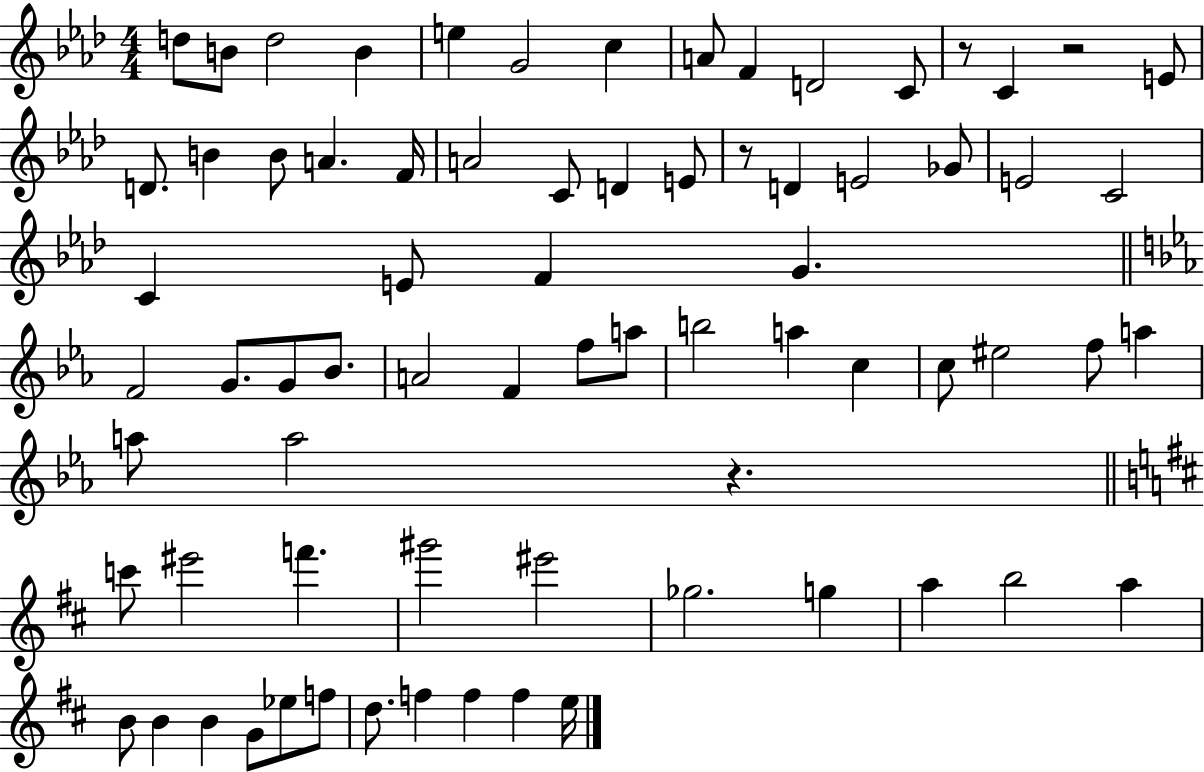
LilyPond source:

{
  \clef treble
  \numericTimeSignature
  \time 4/4
  \key aes \major
  d''8 b'8 d''2 b'4 | e''4 g'2 c''4 | a'8 f'4 d'2 c'8 | r8 c'4 r2 e'8 | \break d'8. b'4 b'8 a'4. f'16 | a'2 c'8 d'4 e'8 | r8 d'4 e'2 ges'8 | e'2 c'2 | \break c'4 e'8 f'4 g'4. | \bar "||" \break \key ees \major f'2 g'8. g'8 bes'8. | a'2 f'4 f''8 a''8 | b''2 a''4 c''4 | c''8 eis''2 f''8 a''4 | \break a''8 a''2 r4. | \bar "||" \break \key d \major c'''8 eis'''2 f'''4. | gis'''2 eis'''2 | ges''2. g''4 | a''4 b''2 a''4 | \break b'8 b'4 b'4 g'8 ees''8 f''8 | d''8. f''4 f''4 f''4 e''16 | \bar "|."
}